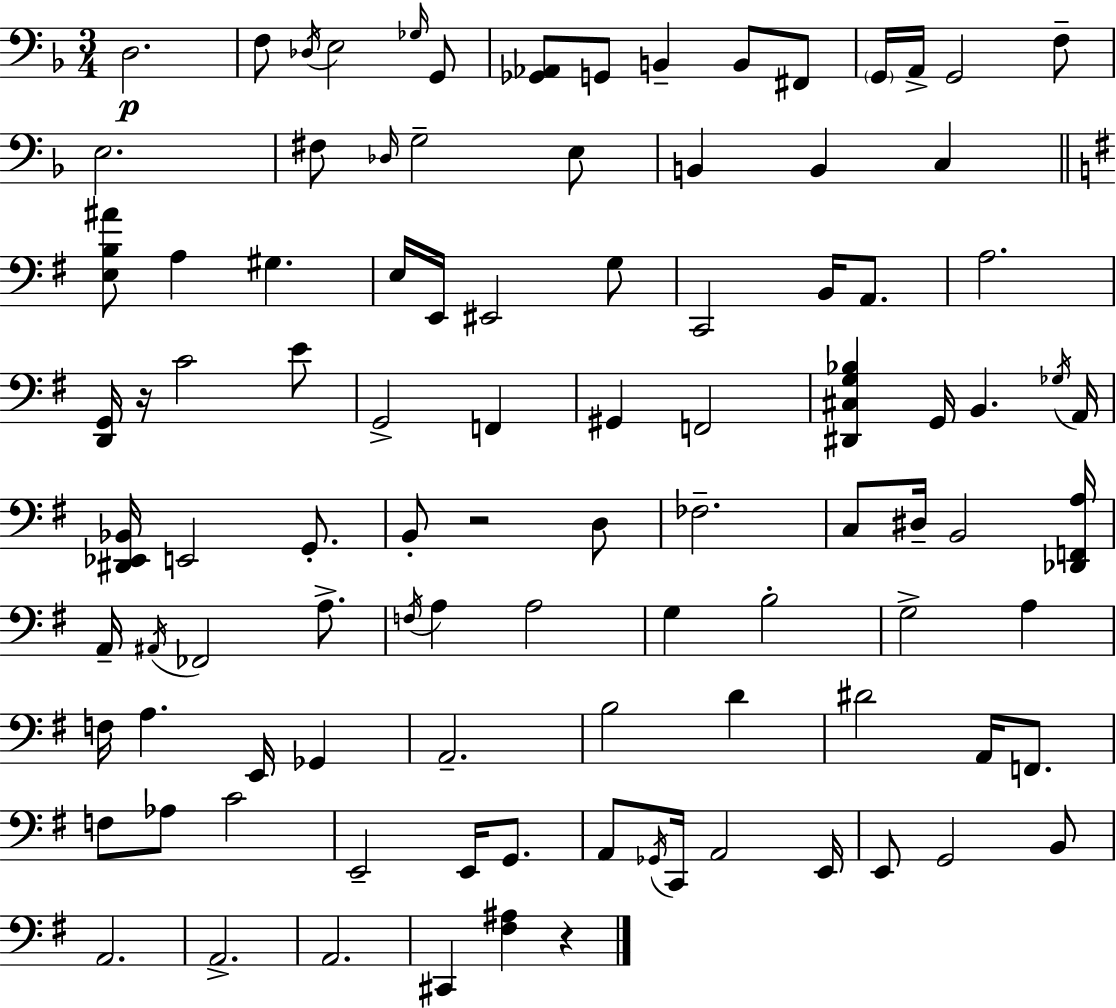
{
  \clef bass
  \numericTimeSignature
  \time 3/4
  \key d \minor
  d2.\p | f8 \acciaccatura { des16 } e2 \grace { ges16 } g,8 | <ges, aes,>8 g,8 b,4-- b,8 fis,8 | \parenthesize g,16 a,16-> g,2 f8-- | \break e2. | fis8 \grace { des16 } g2-- e8 | b,4 b,4 c4 | \bar "||" \break \key g \major <e b ais'>8 a4 gis4. | e16 e,16 eis,2 g8 | c,2 b,16 a,8. | a2. | \break <d, g,>16 r16 c'2 e'8 | g,2-> f,4 | gis,4 f,2 | <dis, cis g bes>4 g,16 b,4. \acciaccatura { ges16 } a,16 | \break <dis, ees, bes,>16 e,2 g,8.-. | b,8-. r2 d8 | fes2.-- | c8 dis16-- b,2 <des, f, a>16 | \break a,16-- \acciaccatura { ais,16 } fes,2 a8.-> | \acciaccatura { f16 } a4 a2 | g4 b2-. | g2-> a4 | \break f16 a4. e,16 ges,4 | a,2.-- | b2 d'4 | dis'2 a,16 f,8. | \break f8 aes8 c'2 | e,2-- e,16 g,8. | a,8 \acciaccatura { ges,16 } c,16 a,2 e,16 | e,8 g,2 b,8 | \break a,2. | a,2.-> | a,2. | cis,4 <fis ais>4 r4 | \break \bar "|."
}